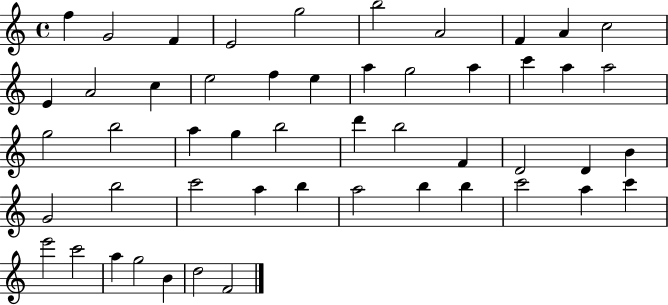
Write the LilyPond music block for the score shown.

{
  \clef treble
  \time 4/4
  \defaultTimeSignature
  \key c \major
  f''4 g'2 f'4 | e'2 g''2 | b''2 a'2 | f'4 a'4 c''2 | \break e'4 a'2 c''4 | e''2 f''4 e''4 | a''4 g''2 a''4 | c'''4 a''4 a''2 | \break g''2 b''2 | a''4 g''4 b''2 | d'''4 b''2 f'4 | d'2 d'4 b'4 | \break g'2 b''2 | c'''2 a''4 b''4 | a''2 b''4 b''4 | c'''2 a''4 c'''4 | \break e'''2 c'''2 | a''4 g''2 b'4 | d''2 f'2 | \bar "|."
}